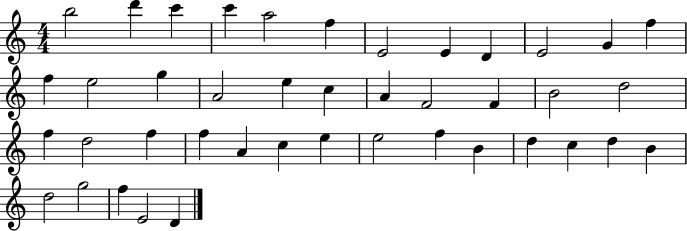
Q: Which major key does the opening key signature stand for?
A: C major